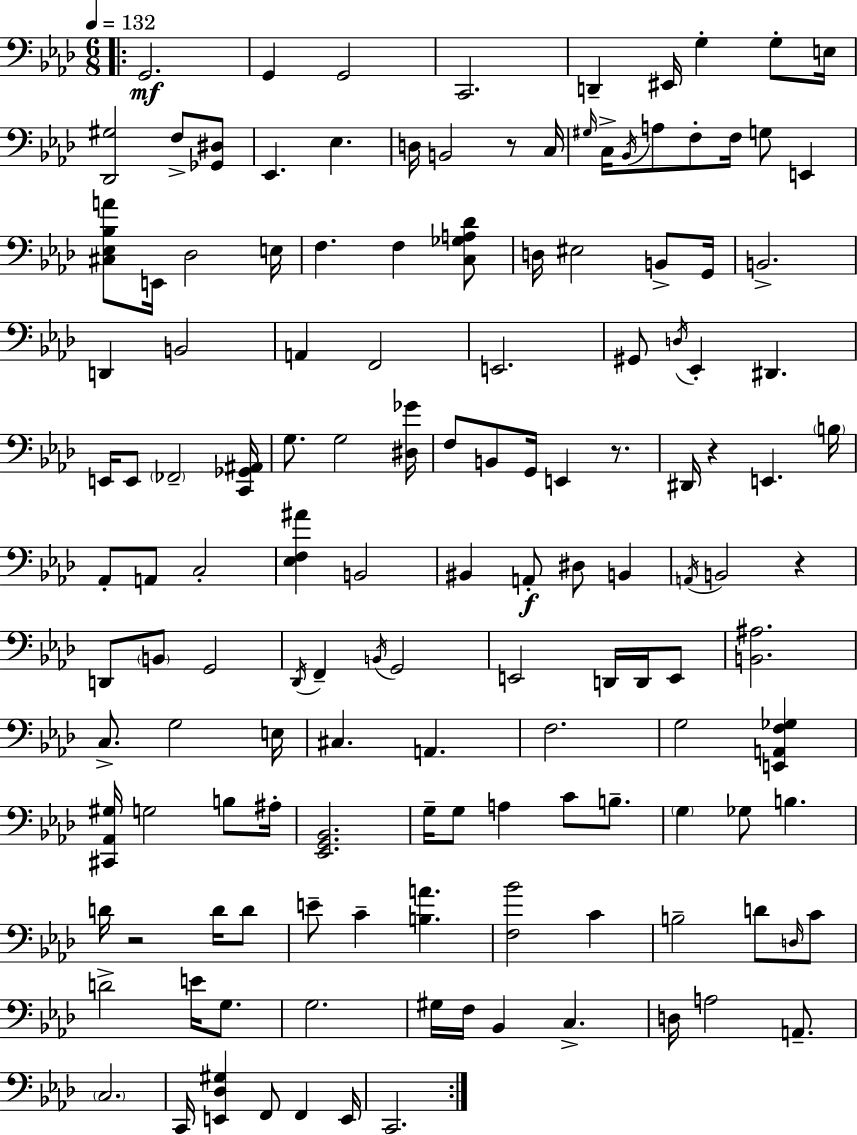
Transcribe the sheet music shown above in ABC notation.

X:1
T:
M:6/8
L:1/8
Q:1/4=132
K:Ab clef=bass
|: !mf!G,,6 | G,,2 G,,4 | C,,6 | !tenuto!=D,,2 ^E,,/2 .G,2 .G, =E,/2 |
[D,,^G,]4 !accent!F, [_G,,^D,] | E,,3 E,3 | =D,/2 =B,,4 z C,/2 | {^G,/2} !accent!C,/2 {/B,,/2} =A, .F, F,/2 =G, =E,,2 |
[^C,E,B,=A] =E,,/2 D,4 =E,/2 | F,3 F,2 [C,_G,=A,D] | =D,/2 ^E,4 !accent!=B,, G,,/2 | !accent!=B,,6 |
=D,,2 =B,,4 | =A,,2 F,,4 | =E,,6 | ^G,, {/=D,/2} .E,,2 ^D,,3 |
=E,,/2 =E,, !tenuto!_F,,4 [C,,_G,,^A,,]/2 | G,3/2 G,4 [^D,_G]/2 | F, =B,, G,,/2 =E,,2 z3/2 | ^D,,/2 z2 =E,,3 =B,/2 |
.A,, =A,, .C,4 | [E,F,^A]2 =B,,4 | ^B,,2 !f!.=A,, ^D, =B,,2 | {/=A,,/2} =B,,4 z2 |
=D,, =B,, G,,4 | {/D,,/2} !tenuto!F,,2 {/=B,,/2} G,,4 | =E,,4 =D,,/2 =D,,/2 =E,, | [=B,,^A,]6 |
!accent!C,3/2 G,4 =E,/2 | ^C,3 =A,,3 | F,6 | G,4 [=E,,=A,,F,_G,]2 |
[^C,,A,,^G,]/2 =G,4 =B, .^A,/2 | [E,,G,,B,,]6 | !tenuto!G,/2 G, =A,2 C !tenuto!=B,3/2 | G,2 _G, =B,3 |
=D/2 z4 =D/2 =D | !tenuto!=E !tenuto!C2 [=B,=A]3 | [F,B]4 C2 | !tenuto!=B,4 =D {=D,/2} C |
!accent!=D4 =E/2 G,3/2 | G,6 | ^G,/2 F,/2 B,,2 !accent!C,3 | =D,/2 =A,4 !tenuto!=A,,3/2 |
C,6 | C,,/2 [=E,,D,^G,]2 F,, F,,2 =E,,/2 | C,,6 :|